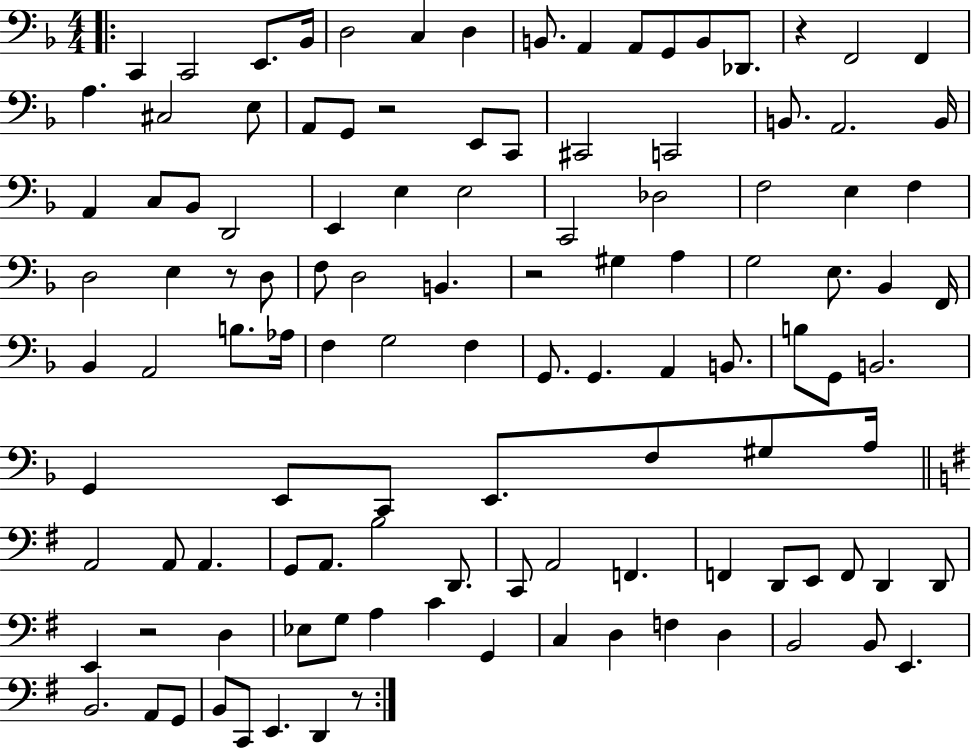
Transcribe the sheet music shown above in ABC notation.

X:1
T:
M:4/4
L:1/8
K:F clef=bass
|: C,,2 C,,4 E,,3/2 B,,/2 | D,4 C,2 D,2 | =B,,3/2 A,,2 A,, G,, =B,, _D,,3/2 | z2 F,,4 F,,2 |
A,3 ^C,4 E, | A,, G,, z4 E,, C,, | ^C,,4 =C,,4 | =B,,3/2 A,,6 =B,,/2 |
A,,2 C, B,, D,,4 | E,,2 E,2 E,4 | C,,4 _D,4 | F,4 E,2 F,2 |
D,4 E,2 z D, | F, D,4 =B,,3 | z4 ^G,2 A,2 | G,4 E,3/2 B,,2 F,,/2 |
B,,2 A,,4 =B,3/2 _A,/2 | F,2 G,4 F,2 | G,,3/2 G,,3 A,,2 =B,,3/2 | =B, G,, =B,,6 |
G,,2 E,, C,, E,,3/2 F, ^G, A,/2 ||
K:G clef=bass
A,,4 A,, A,,3 | G,, A,,3/2 B,4 D,,3/2 | C,, A,,4 =F,,3 | =F,,2 D,, E,, =F,, D,,2 D,, |
E,,2 z4 D,2 | _E, G, A,2 C2 G,,2 | C,2 D,2 =F,2 D,2 | B,,4 B,, E,,3 |
B,,6 A,, G,, | B,, C,, E,,3 D,,2 z :|